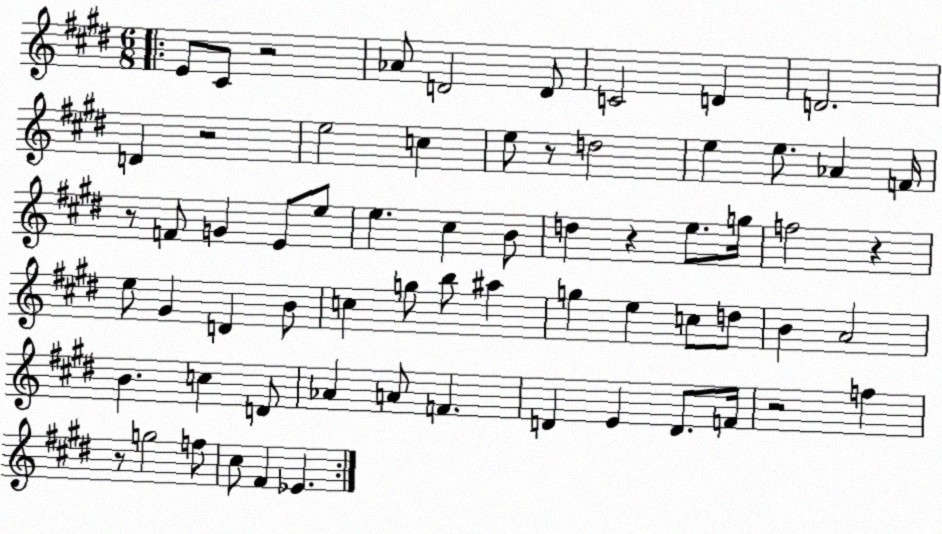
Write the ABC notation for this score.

X:1
T:
M:6/8
L:1/8
K:E
|: E C z4 | _A =D4 =D | =C4 =D2 | =D6 |
=D2 z4 | e4 =c2 | e z =d4 | e2 e3/2 _A2 =F/2 |
z =F =G2 E e | e3 c2 B | =d2 z2 e3/2 =g/2 | =f4 z2 |
e G2 =D2 B | =c2 =g b ^a2 | =g2 e2 =c =d | B2 A4 |
B3 =c2 =D | _A2 =A =F3 | =D2 E2 =D3/2 =F/2 | z4 =f2 |
z =g4 =f | c F2 _E3 :|